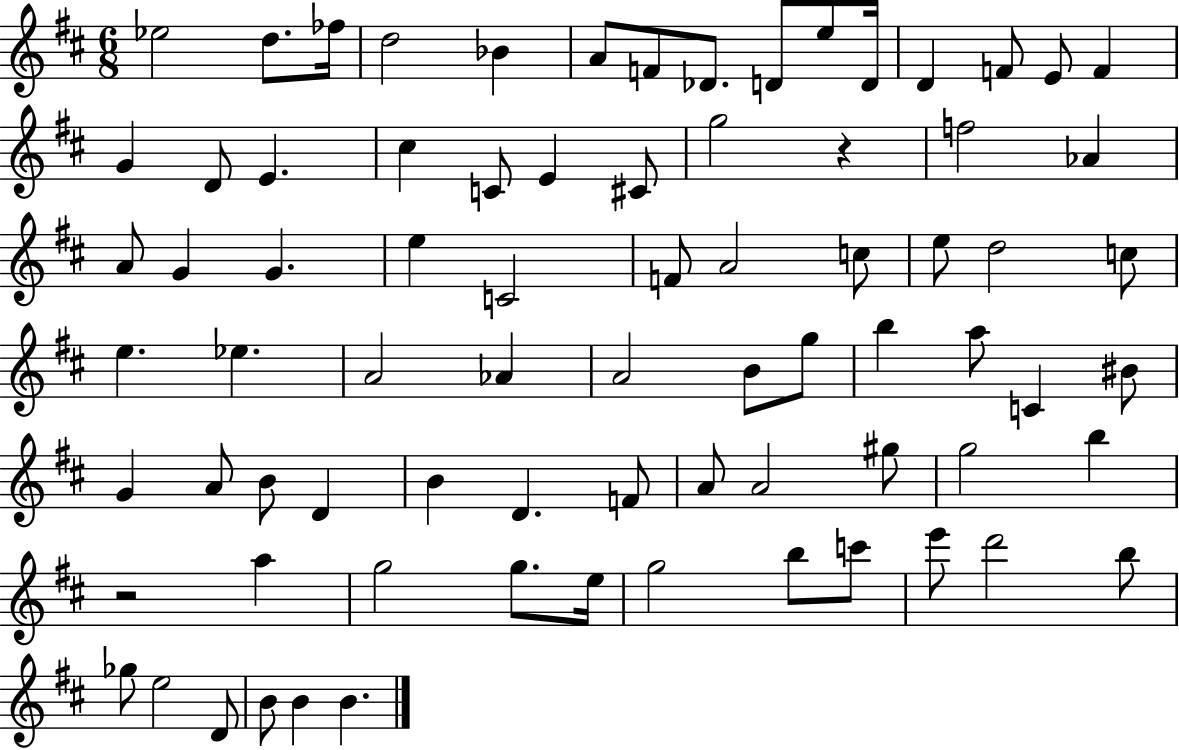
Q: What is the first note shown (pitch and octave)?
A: Eb5